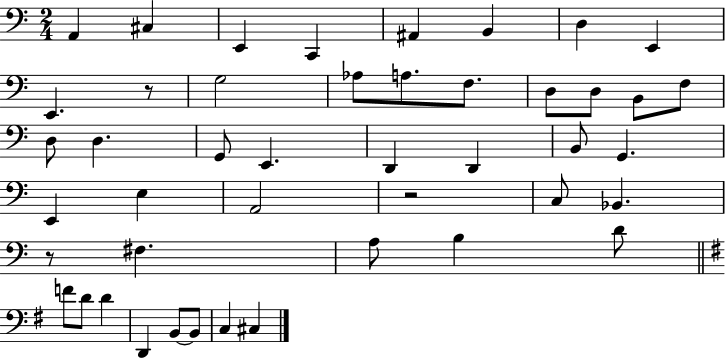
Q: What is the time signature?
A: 2/4